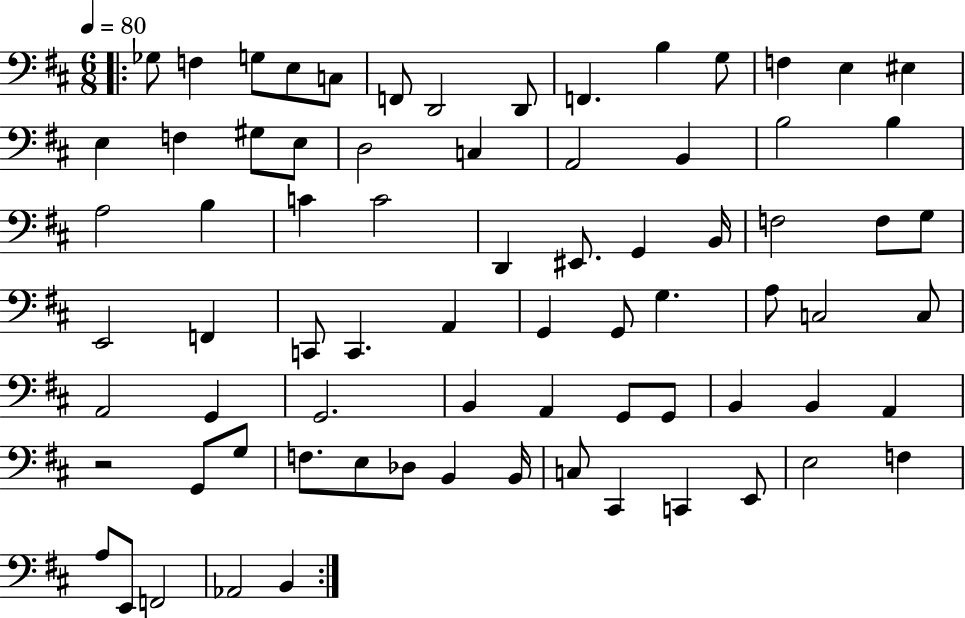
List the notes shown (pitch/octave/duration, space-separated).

Gb3/e F3/q G3/e E3/e C3/e F2/e D2/h D2/e F2/q. B3/q G3/e F3/q E3/q E#3/q E3/q F3/q G#3/e E3/e D3/h C3/q A2/h B2/q B3/h B3/q A3/h B3/q C4/q C4/h D2/q E#2/e. G2/q B2/s F3/h F3/e G3/e E2/h F2/q C2/e C2/q. A2/q G2/q G2/e G3/q. A3/e C3/h C3/e A2/h G2/q G2/h. B2/q A2/q G2/e G2/e B2/q B2/q A2/q R/h G2/e G3/e F3/e. E3/e Db3/e B2/q B2/s C3/e C#2/q C2/q E2/e E3/h F3/q A3/e E2/e F2/h Ab2/h B2/q